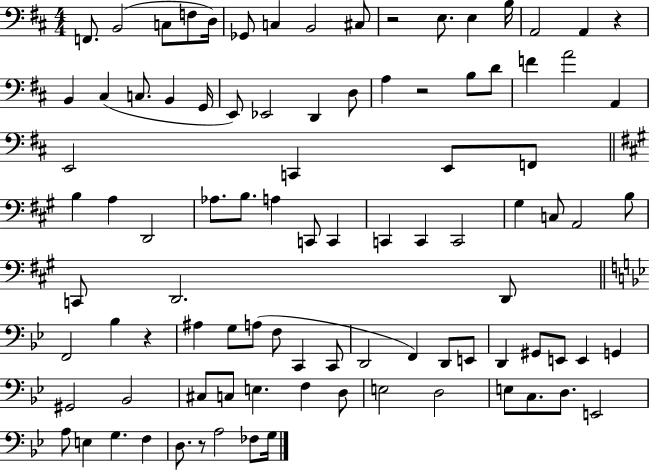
{
  \clef bass
  \numericTimeSignature
  \time 4/4
  \key d \major
  f,8. b,2( c8 f8 d16) | ges,8 c4 b,2 cis8 | r2 e8. e4 b16 | a,2 a,4 r4 | \break b,4 cis4( c8. b,4 g,16 | e,8) ees,2 d,4 d8 | a4 r2 b8 d'8 | f'4 a'2 a,4 | \break e,2 c,4 e,8 f,8 | \bar "||" \break \key a \major b4 a4 d,2 | aes8. b8. a4 c,8 c,4 | c,4 c,4 c,2 | gis4 c8 a,2 b8 | \break c,8 d,2. d,8 | \bar "||" \break \key bes \major f,2 bes4 r4 | ais4 g8 a8( f8 c,4 c,8 | d,2 f,4) d,8 e,8 | d,4 gis,8 e,8 e,4 g,4 | \break gis,2 bes,2 | cis8 c8 e4. f4 d8 | e2 d2 | e8 c8. d8. e,2 | \break a8 e4 g4. f4 | d8. r8 a2 fes8 g16 | \bar "|."
}